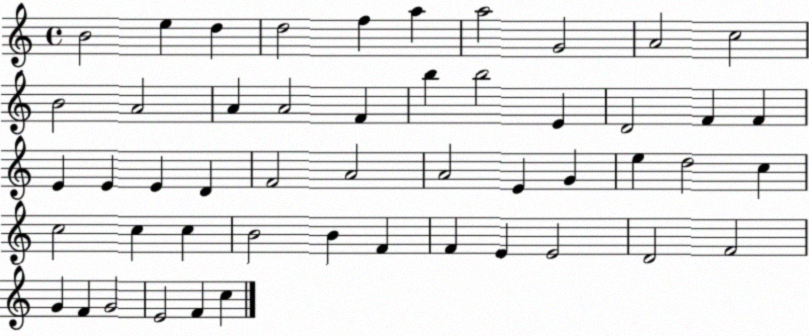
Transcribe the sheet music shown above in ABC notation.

X:1
T:
M:C
L:1/8
K:C
B4 e2 d2 | d4 f2 a2 | a4 G4 | A4 c4 |
B4 A4 | A2 A4 F2 | b2 b4 E2 | D4 F2 F2 |
E2 E2 E2 D2 | F4 A4 | A4 E2 G2 | e2 d4 c2 |
c4 c2 c2 | B4 B2 F2 | F2 E2 E4 | D4 F4 |
G2 F2 G4 | E4 F2 c2 |]